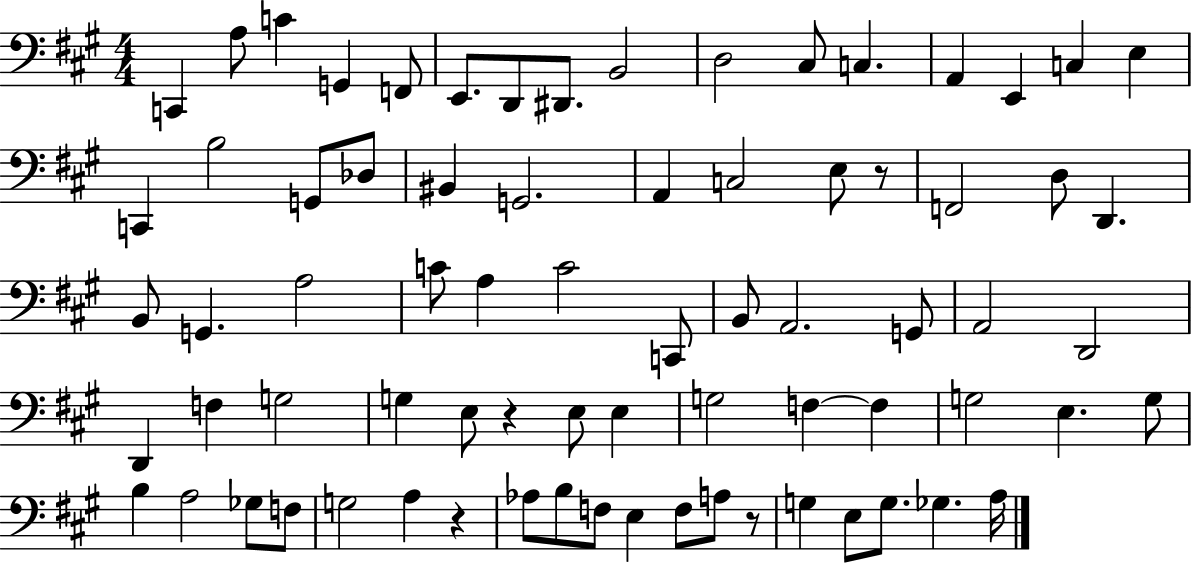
{
  \clef bass
  \numericTimeSignature
  \time 4/4
  \key a \major
  c,4 a8 c'4 g,4 f,8 | e,8. d,8 dis,8. b,2 | d2 cis8 c4. | a,4 e,4 c4 e4 | \break c,4 b2 g,8 des8 | bis,4 g,2. | a,4 c2 e8 r8 | f,2 d8 d,4. | \break b,8 g,4. a2 | c'8 a4 c'2 c,8 | b,8 a,2. g,8 | a,2 d,2 | \break d,4 f4 g2 | g4 e8 r4 e8 e4 | g2 f4~ f4 | g2 e4. g8 | \break b4 a2 ges8 f8 | g2 a4 r4 | aes8 b8 f8 e4 f8 a8 r8 | g4 e8 g8. ges4. a16 | \break \bar "|."
}